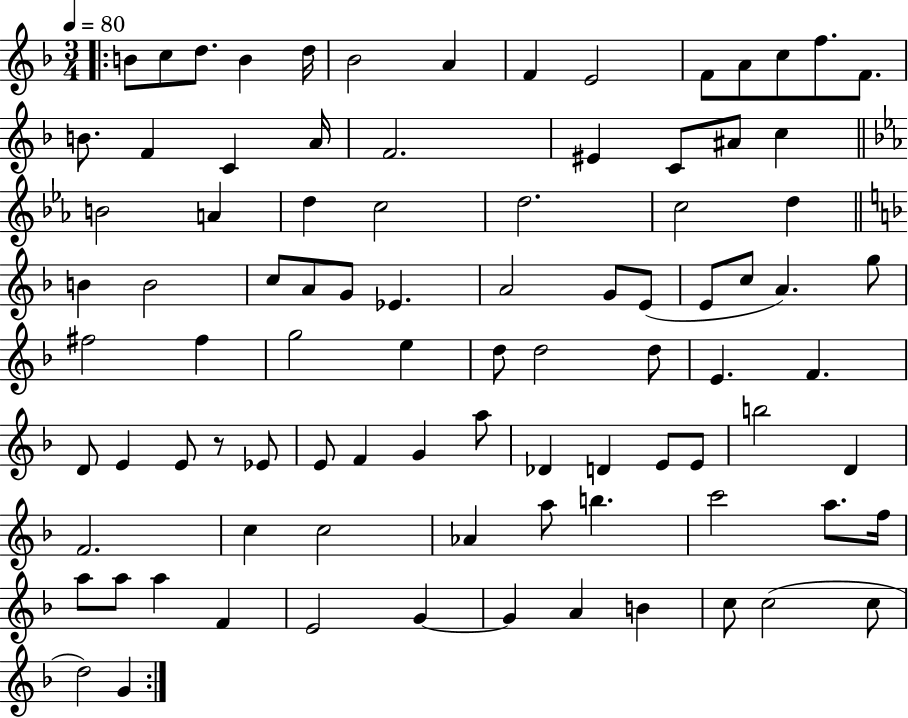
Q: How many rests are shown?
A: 1